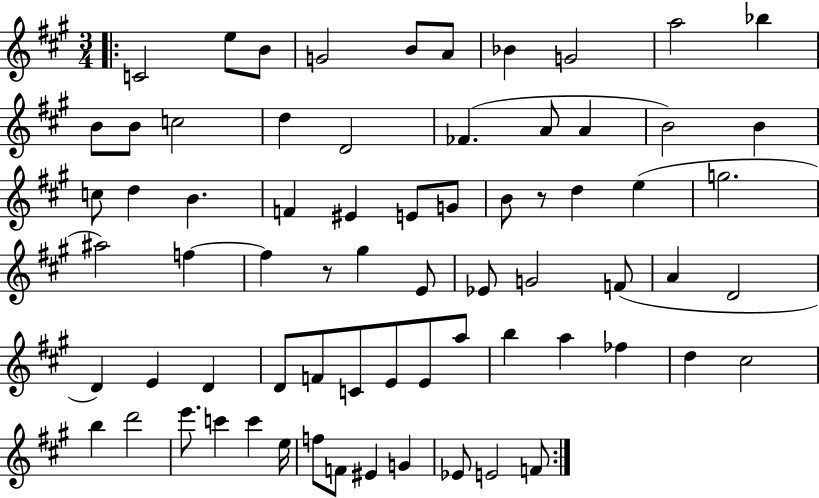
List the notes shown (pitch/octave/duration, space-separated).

C4/h E5/e B4/e G4/h B4/e A4/e Bb4/q G4/h A5/h Bb5/q B4/e B4/e C5/h D5/q D4/h Fb4/q. A4/e A4/q B4/h B4/q C5/e D5/q B4/q. F4/q E#4/q E4/e G4/e B4/e R/e D5/q E5/q G5/h. A#5/h F5/q F5/q R/e G#5/q E4/e Eb4/e G4/h F4/e A4/q D4/h D4/q E4/q D4/q D4/e F4/e C4/e E4/e E4/e A5/e B5/q A5/q Fb5/q D5/q C#5/h B5/q D6/h E6/e. C6/q C6/q E5/s F5/e F4/e E#4/q G4/q Eb4/e E4/h F4/e